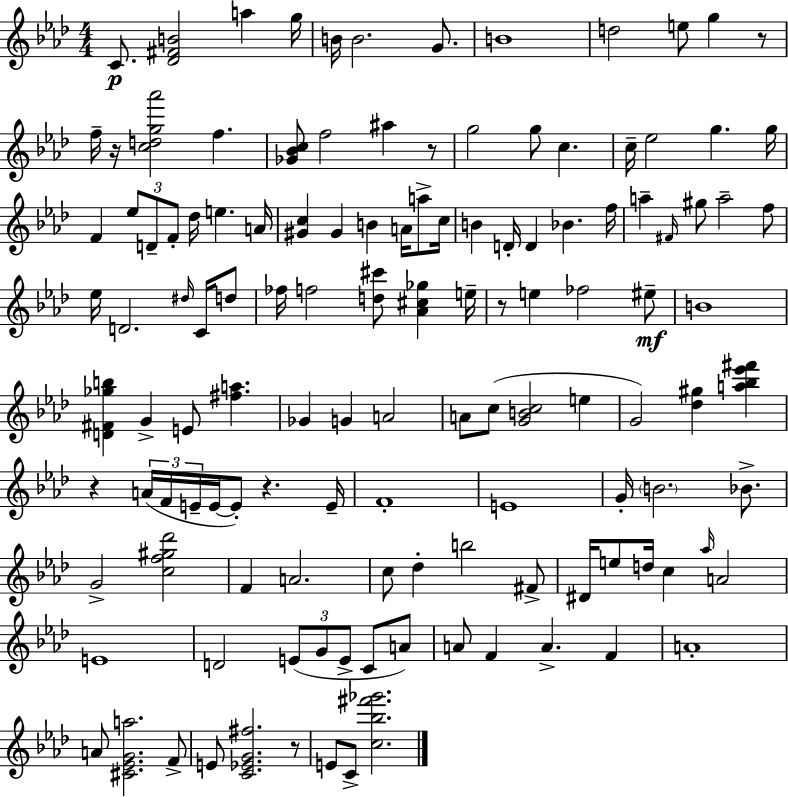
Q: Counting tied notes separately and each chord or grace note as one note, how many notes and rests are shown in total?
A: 127